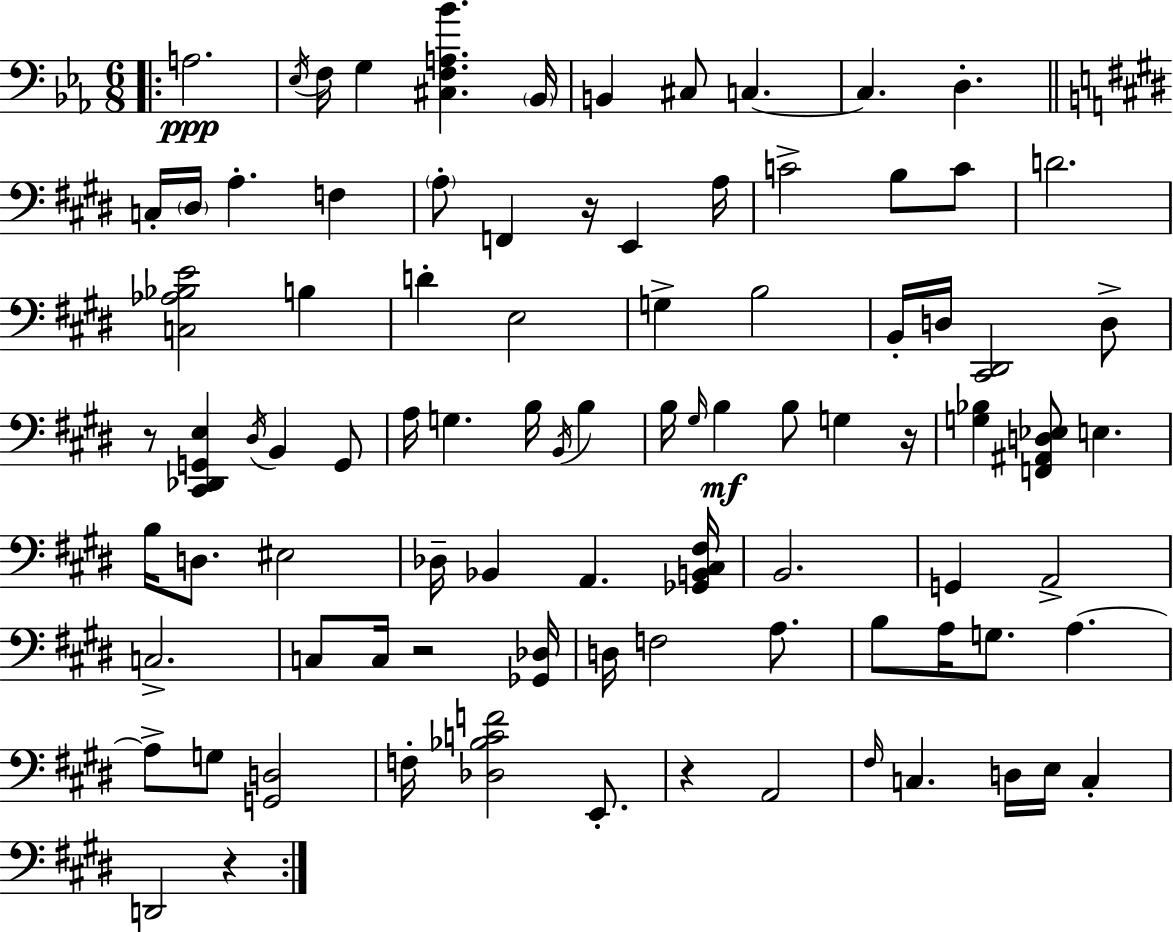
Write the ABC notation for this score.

X:1
T:
M:6/8
L:1/8
K:Eb clef=bass
|: !ppp!=A,6 | {/E,/2} F,/2 G,2 [^C,F,=A,B]3 B,,/2 | =B,,2 ^C, =C,3- | C,3 .D,3 ||
K:E clef=bass
.=C,/2 D,/2 .A,3 =F,2 | .A, =F,,2 z/2 E,,2 A,/2 | !accent!=C4 B, =C | =D6 |
[=C,_A,_B,E]4 =B,2 | .=D2 E,4 | !accent!=G,2 B,4 | .B,,/2 =D,/2 [C,,^D,,]4 !accent!=D, |
z [C,,_D,,=G,,E,]2 {/^D,/2} B,,2 =G,, | A,/2 =G,3 B,/2 {/B,,/2} B,2 | B,/2 {G,/2} !mf!B,2 B, =G,2 z/2 | [=G,_B,]2 [=F,,^A,,=D,_E,] =E,3 |
B,/2 =D,3/2 ^E,4 | !tenuto!_D,/2 _B,,2 A,,3 [_G,,=B,,C,F,]/2 | B,,6 | =G,,2 !accent!A,,4 |
!accent!=C,6 | =C, =C,/2 z4 [_G,,_D,]/2 | =D,/2 =F,4 A,3/2 | B, A,/2 =G,3/2 A,3- |
!accent!A, =G, [=G,,=D,]4 | .=F,/2 [_D,_B,=C=F]4 .E,,3/2 | z2 A,,4 | {F,/2} =C,3 =D,/2 E,/2 .=C,2 |
=D,,4 z2 :|